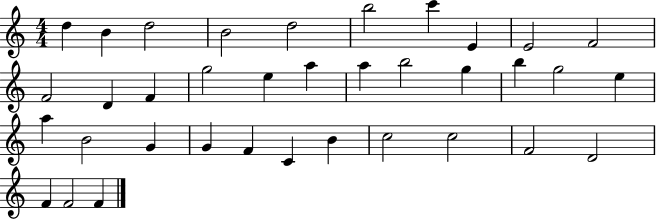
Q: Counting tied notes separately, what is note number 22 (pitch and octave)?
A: E5